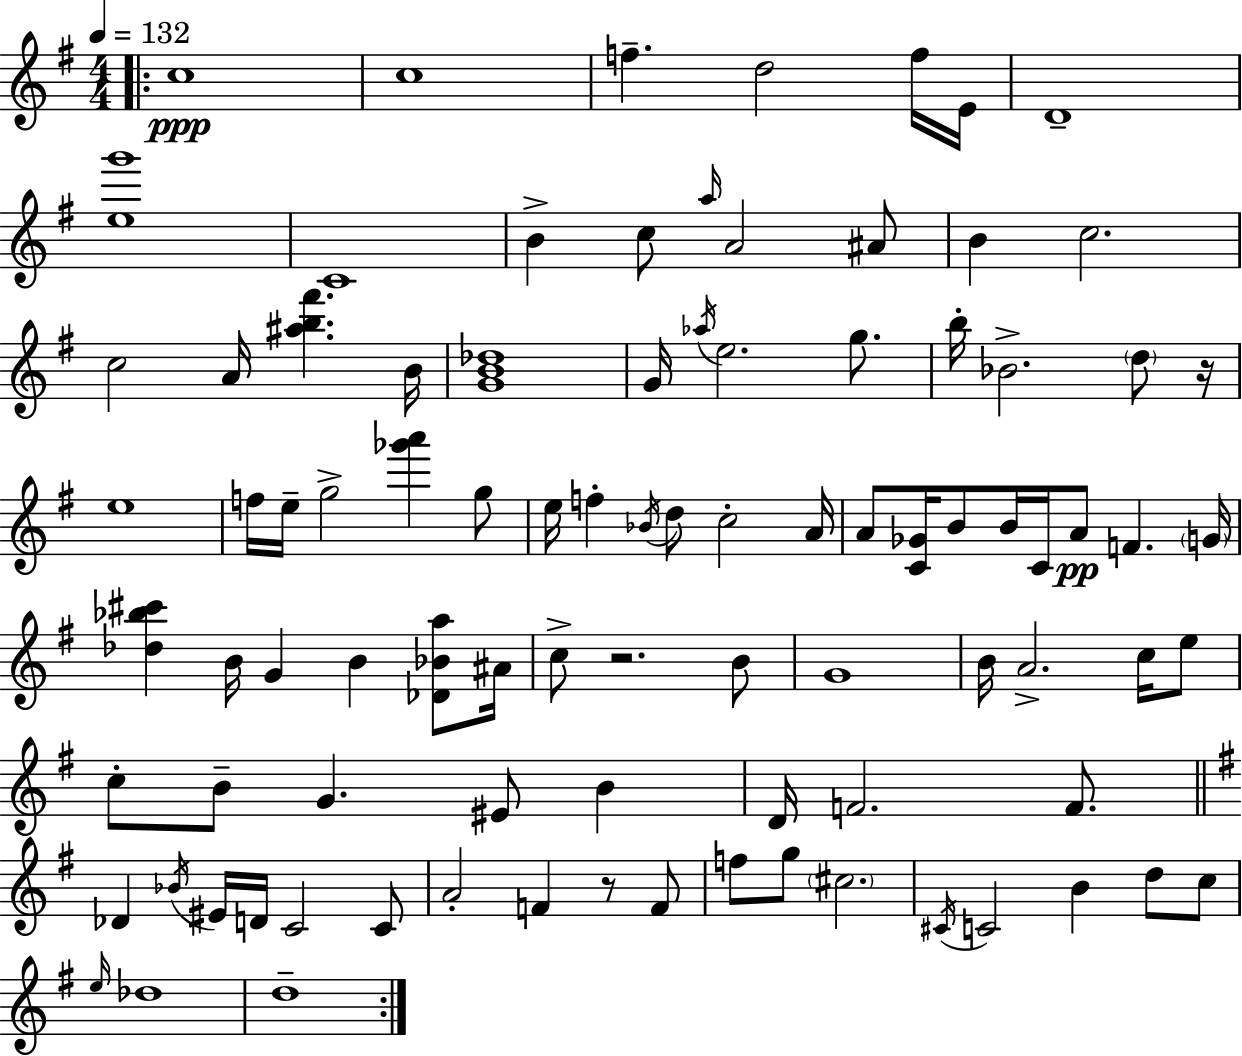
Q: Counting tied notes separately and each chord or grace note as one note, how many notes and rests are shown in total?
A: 92